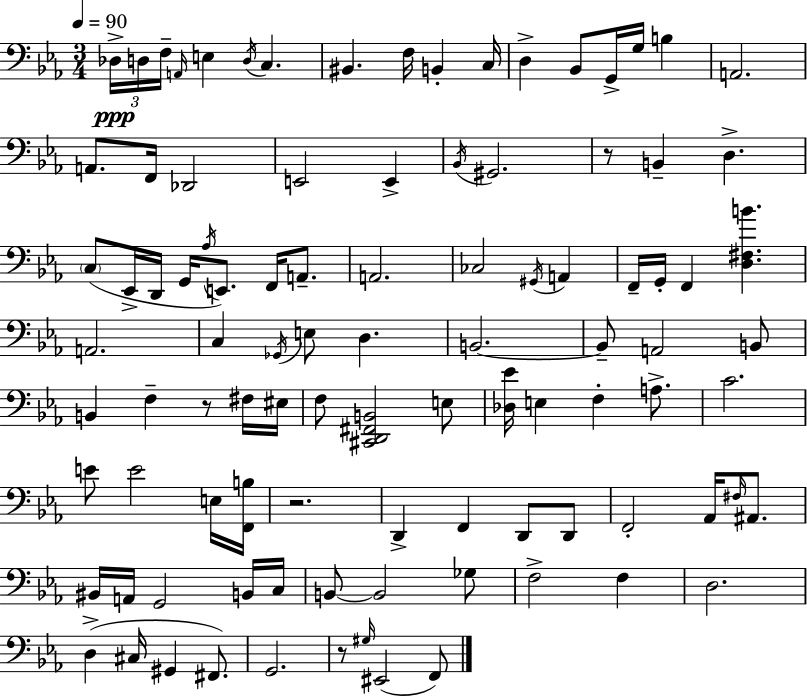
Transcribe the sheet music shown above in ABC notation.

X:1
T:
M:3/4
L:1/8
Q:1/4=90
K:Eb clef=bass
(3!ppp!!accent!_D,/2 =D,/2 !tenuto!F,/2 {=A,,/2} =E,2 {/=D,/2} C,3 | ^B,,3 F,/2 .=B,,2 C,/2 | !accent!D,2 B,, !accent!G,,/2 G,/2 =B,2 | =A,,6 |
=A,,3/2 F,,/2 _D,,4 | =E,,4 !accent!=E,,2 | {/B,,/2} ^G,,6 | z !tenuto!=B,,2 !accent!D,3 |
(C, !accent!E,,/2 D,,/2 G,,/2 {/A,/2} =E,,3/2) F,,/2 !tenuto!=A,,3/2 | =A,,6 | _C,4 {/^G,,/2} =A,,2 | !tenuto!F,,/2 .G,,/2 F,,2 [D,^F,=B]3 |
=A,,6 | C,2 {/_G,,/2} =E, D,3 | =B,,6- | !tenuto!=B,, =A,,4 =B,, |
=B,,2 !tenuto!F,2 z ^F,/2 ^E,/2 | F, [^C,,D,,^F,,=B,,]4 =E, | [_D,E]/2 =E,2 .F,2 !accent!=A,3/2 | C6 |
=E =E4 =E,/2 [F,,=B,]/2 | z6 | !accent!D,,2 F,,2 D,, D,, | .F,,4 A,,/2 {^F,/2} ^A,,3/2 |
^B,,/2 =A,,/2 G,,4 =B,,/2 C,/2 | =B,,- =B,,4 _G, | !accent!F,4 F,2 | D,6 |
(!accent!D,2 ^C,/2 ^G,,2 ^F,,3/2) | G,,6 | z {^G,/2} (^E,,4 F,,) |]